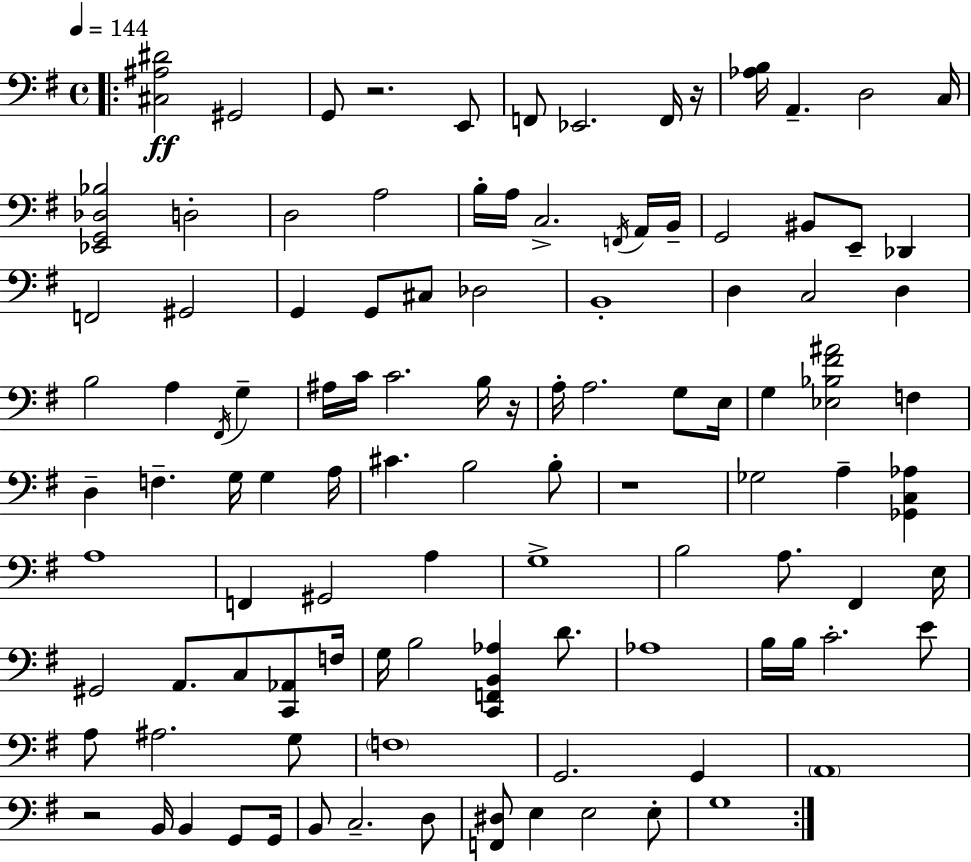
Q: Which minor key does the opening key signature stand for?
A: E minor